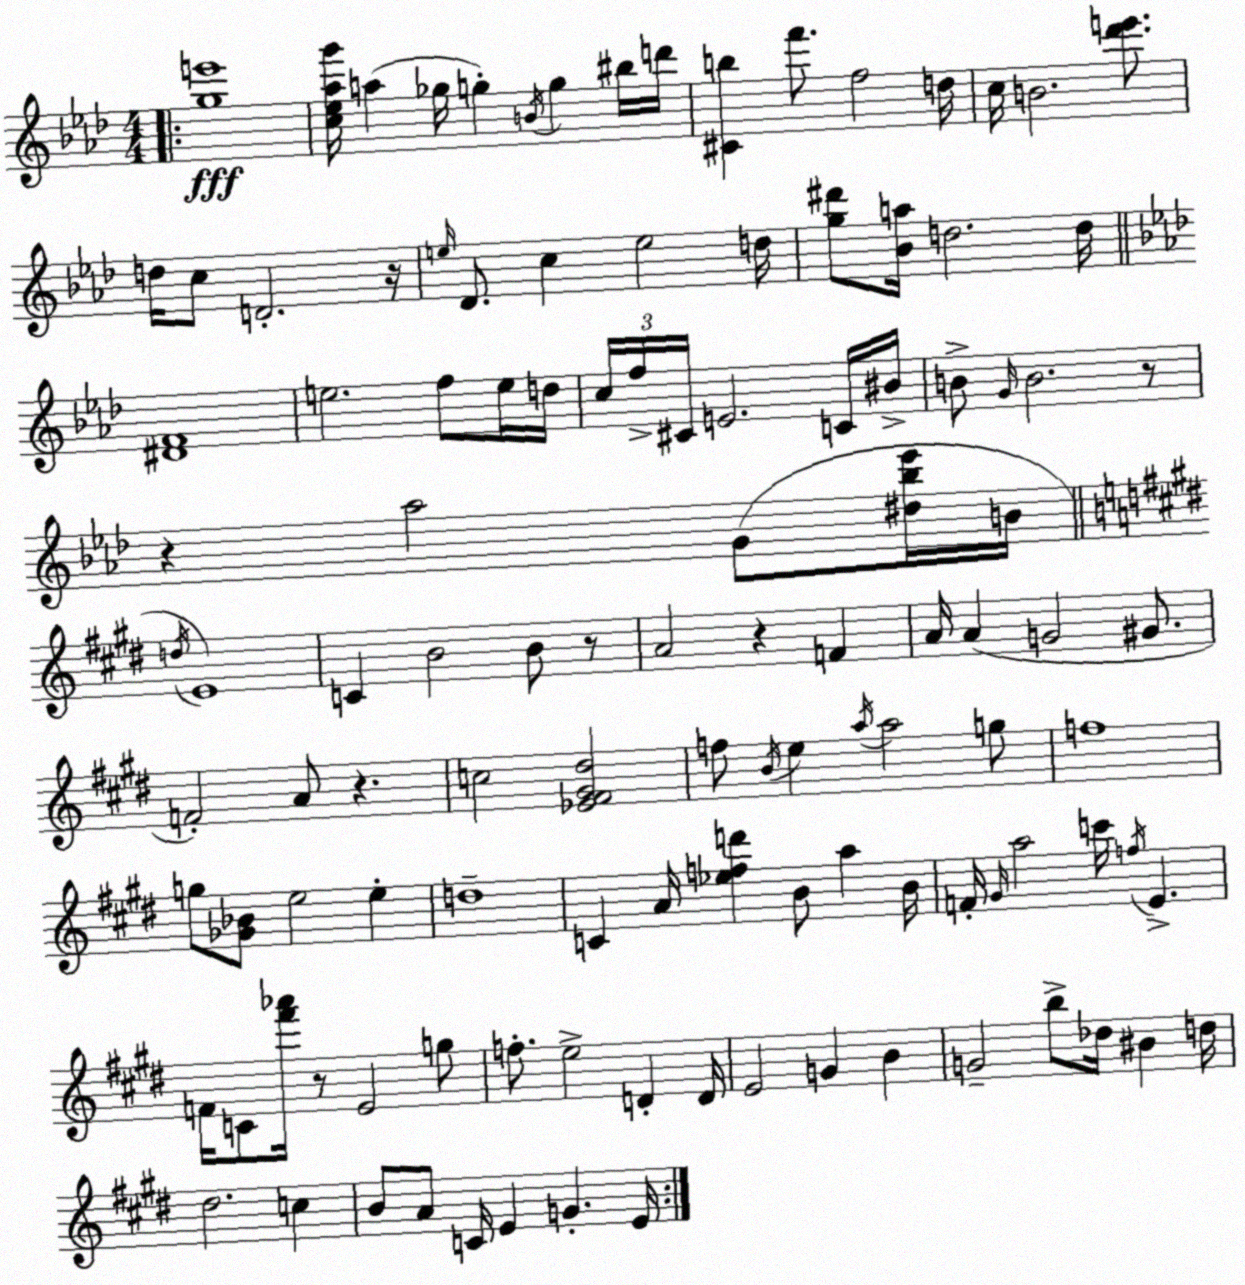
X:1
T:
M:4/4
L:1/8
K:Fm
|: !fff![g=e']8 | [ceag']/2 (=a2 _g/2 .=g2) {/=B/2} =g2 ^b/2 =d'/2 | [^C=b]2 f'3/2 f4 =d/2 | c/2 =B6 [d'=e']3/2 |
=d/2 c .=D6 z/2 | {=e/2} D3/2 c2 =e4 =d/2 | [g^d'] [B=a]/2 =d6 =d/2 ||
K:Ab
[^DF]8 | =e6 f =e/2 =d/2 | (3c/2 !accent!f/2 ^C/2 =E6 =C/2 !accent!^B/2 | !accent!=B {G/2} =B6 z |
z2 a4 (G [^dbe']/2 =B/2 ||
K:E
{/=d/2} E8) | =C2 B4 B z | A4 z2 =F2 | A/2 (A2 =G4 ^G3/2 |
.=F4) A z3 | =c4 [_EFGd]4 | =f {/B/2} e2 {/a/2} a4 =g | =f8 |
=g [_G_B] e4 .e2 | !tenuto!=d8 | =C2 A/2 [_e=f=d']2 B a2 B/2 | .=F/2 {G/2} a4 =c'/2 {/=f/2} !accent!E3 |
=F/2 =C [^f'_a']/2 z E4 =g | .=f3/2 !accent!e4 .=D2 =D/2 | E4 =G2 B2 | !tenuto!=G4 !accent!b _d/2 ^B2 =d/2 |
d6 =c2 | B A =C/2 E2 .=G3 E/2 :|